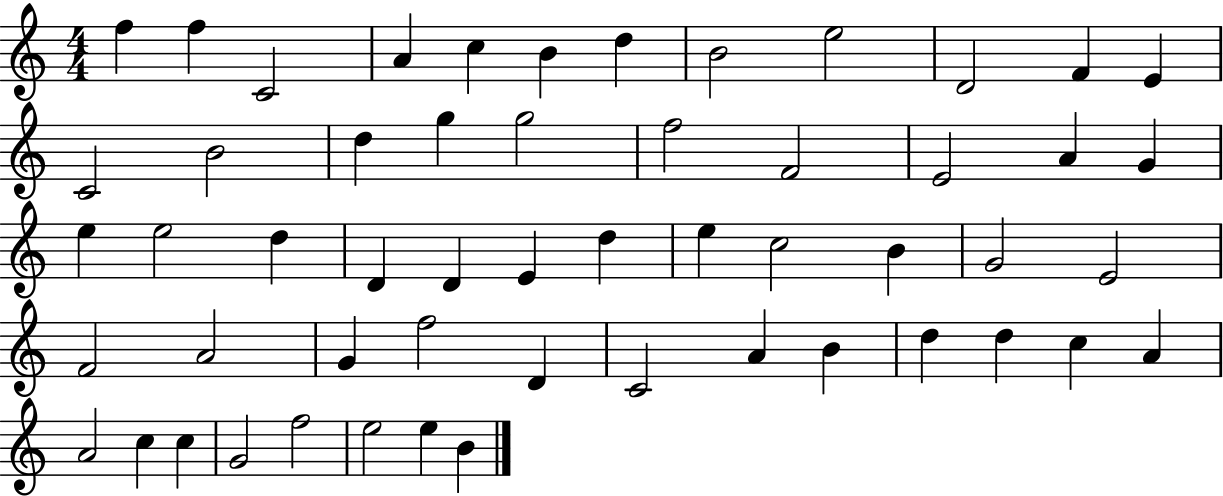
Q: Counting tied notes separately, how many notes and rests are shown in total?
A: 54